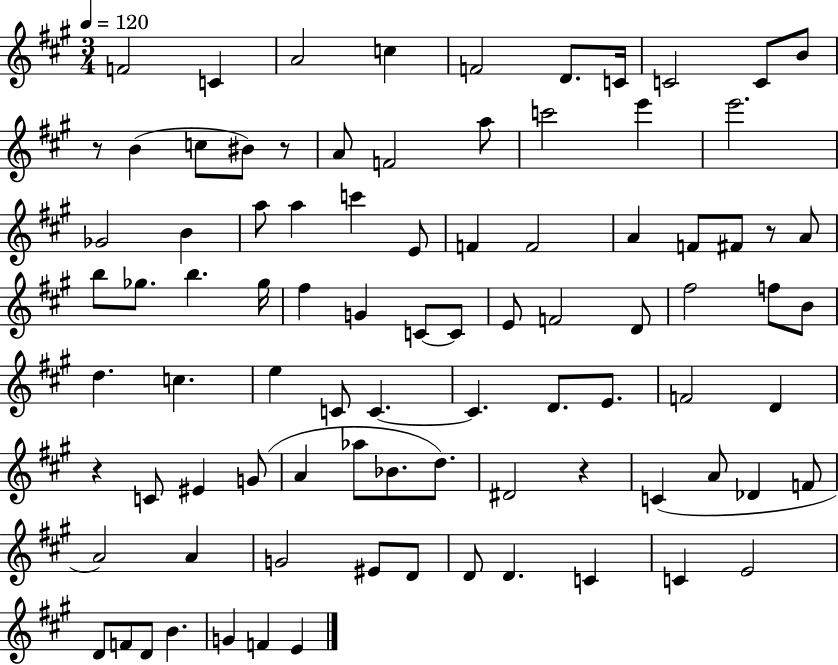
X:1
T:
M:3/4
L:1/8
Q:1/4=120
K:A
=F4 =C2 | A4 =c2 | =F4 D3/2 =C/2 | =C4 =C B |
z (B2 =c ^B) z | A =F4 a | =c'4 e'2 | e'6 |
_G4 B2 | a a2 =c'2 E | =F2 =F4 | A2 =F ^F z A |
b _g3/2 b3 _g/2 | f2 =G2 =C- =C | E =F4 D | f4 =f B |
d3 =c3 | e2 =C =C3- | =C3 D3/2 E3/2 | =F4 D2 |
z2 =C ^E2 (=G | A2 _a _B3/2 d3/2) | ^D4 z2 | (=C2 A _D2 =F |
A4) A2 | =G4 ^E D | D D3 =C2 | =C2 E4 |
D =F D B3 | =G2 =F2 E2 |]